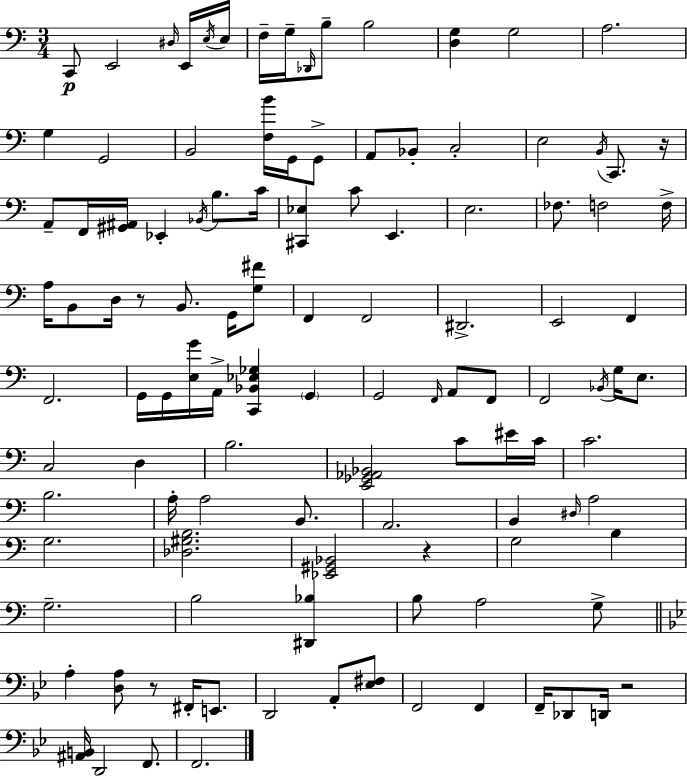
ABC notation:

X:1
T:
M:3/4
L:1/8
K:C clef=bass
!p!C,, E,,4 {^D,/2} E,,/2 {/E,/2} E,/2 | !tenuto!F,/2 !tenuto!G,/2 {_D,,/2} !tenuto!B, B,4 | [D,G,]2 G,4 | A,6 |
G,2 G,,4 | B,,4 [F,B]/2 G,,/2 !accent!G,, | A,, ._B,, .C,4 | E,4 {/B,,/2} C,,3/2 z/2 |
!tenuto!A,, F,,/2 [^G,,^A,,]/2 ._E,,2 {/_B,,/2} =B,3/2 C/2 | [^C,,_E,]2 =C =E,,3 | E,6 | _F,3/2 =F,4 !accent!=F,/2 |
A,/2 B,, D,/2 z B,,3/2 G,,/2 [G,^F] | F,,2 F,,4 | !accent!^D,,6 | E,,4 F,,2 |
F,,6 | G,,/2 G,,/2 [E,G]/2 !accent!A,,/2 [C,,_B,,_E,_G,]2 =G,,2 | G,,4 {F,,/2} A,, F,, | F,,4 {/_B,,/2} G,/2 E,3/2 |
C,4 D,2 | B,6 | [E,,_G,,_A,,_B,,]4 C ^E/2 C/2 | C6 |
B,6 | .A,/2 A,4 B,,3/2 | A,,6 | B,,2 {^D,/2} A,4 |
G,6 | [_D,^G,B,]6 | [_E,,^G,,_B,,]4 z2 | G,4 B,2 |
!tenuto!G,6 | B,4 [^D,,_B,]2 | B, A,4 !accent!G, ||
K:Bb clef=bass
.A,2 [D,A,] z .^F,,/2 =E,,3/2 | D,,4 .A,, [E,^F,] | F,,4 F,,2 | !tenuto!F,,/2 _D,, =D,,/2 z4 |
[^A,,=B,,]/2 D,,4 F,,3/2 | F,,6 |]